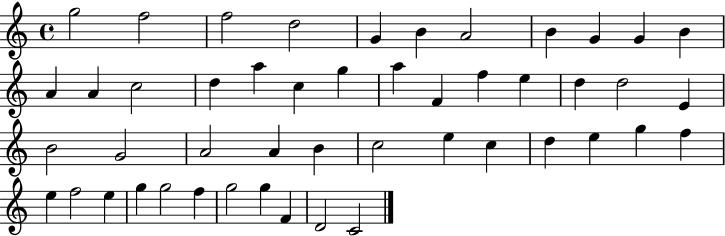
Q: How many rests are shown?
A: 0